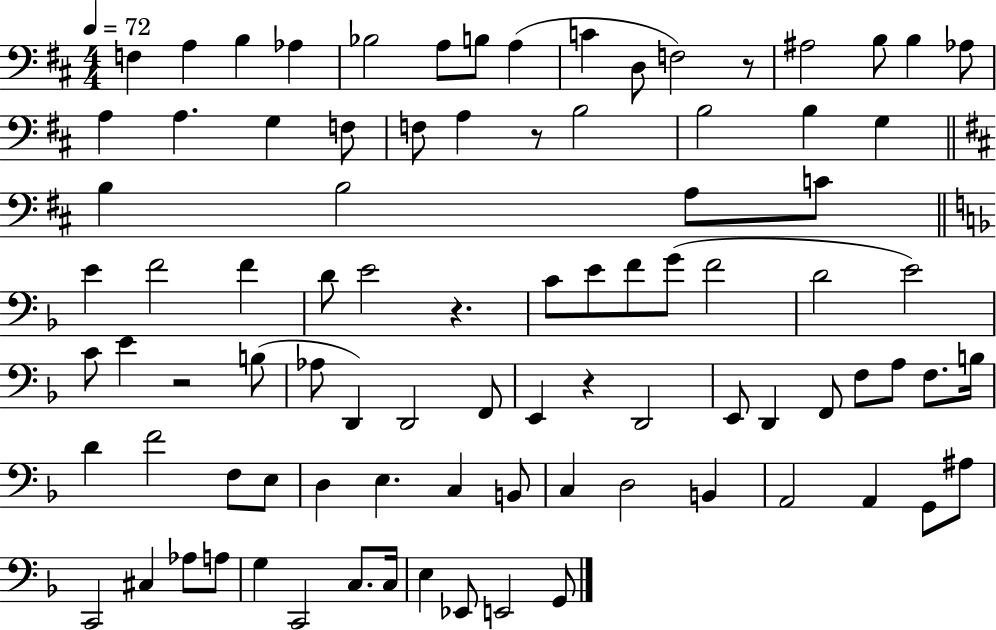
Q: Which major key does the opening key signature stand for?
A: D major